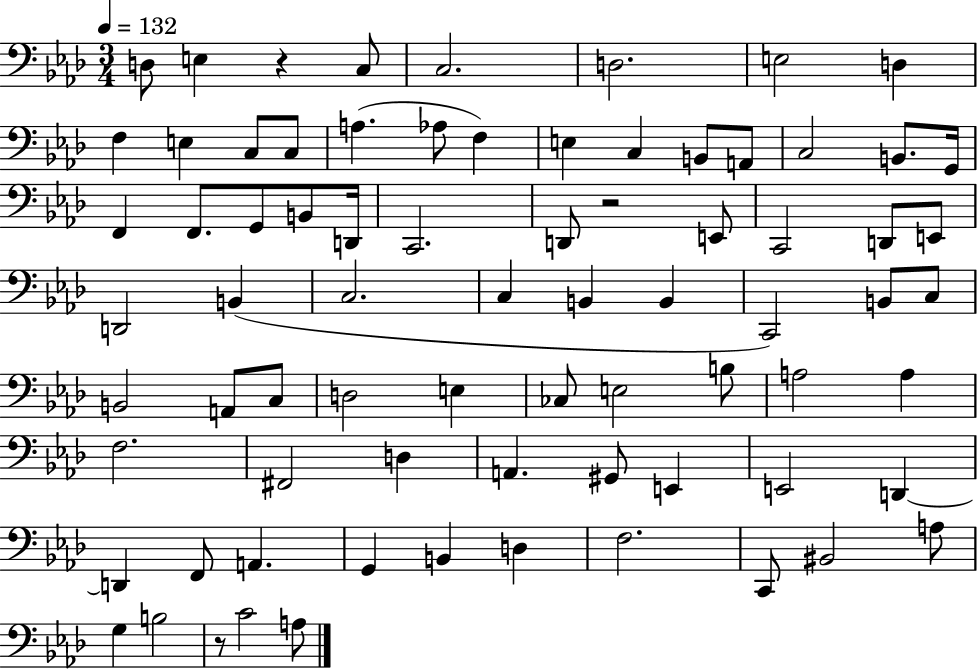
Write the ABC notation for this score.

X:1
T:
M:3/4
L:1/8
Q:1/4=132
K:Ab clef=bass
=D, =E,2 z2 C, | C,6 | =D,6 | =E,4 =D,2 |
F,2 =E,2 C, C, | (=A,3 _A, F,2) | =E,2 C,2 =B,, =A,, | C,4 =B,,3/2 G,,/2 |
F,,2 F,,3/2 G,, =B,, =D,,/2 | C,,6 | =D,, z4 =E,, | C,,4 =D,, =E,, |
=D,,4 (=B,,2 | C,6 | C,2 =B,,2 =B,,2 | C,,4) =B,, C, |
=B,,4 =A,, C, | =D,4 =E,2 | _C, =E,4 =B, | =A,4 =A,2 |
F,6 | ^F,,4 =D,2 | =A,,3 ^G,, =E,,2 | =E,,4 =D,,2- |
=D,,2 F,, =A,,3 | G,,2 =B,,2 =D,2 | F,6 | C,, ^B,,4 =A, |
G,2 =B,4 | z C4 =A, |]